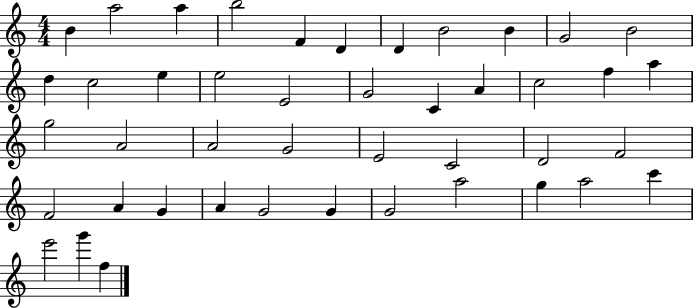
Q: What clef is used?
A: treble